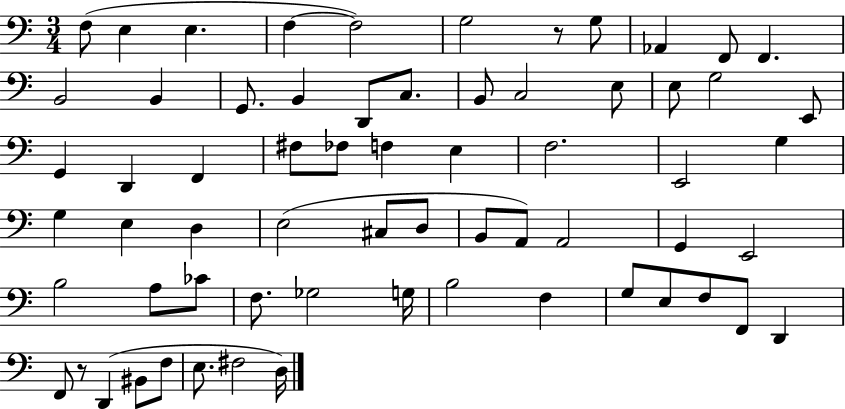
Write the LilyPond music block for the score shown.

{
  \clef bass
  \numericTimeSignature
  \time 3/4
  \key c \major
  f8( e4 e4. | f4~ f2) | g2 r8 g8 | aes,4 f,8 f,4. | \break b,2 b,4 | g,8. b,4 d,8 c8. | b,8 c2 e8 | e8 g2 e,8 | \break g,4 d,4 f,4 | fis8 fes8 f4 e4 | f2. | e,2 g4 | \break g4 e4 d4 | e2( cis8 d8 | b,8 a,8) a,2 | g,4 e,2 | \break b2 a8 ces'8 | f8. ges2 g16 | b2 f4 | g8 e8 f8 f,8 d,4 | \break f,8 r8 d,4( bis,8 f8 | e8. fis2 d16) | \bar "|."
}